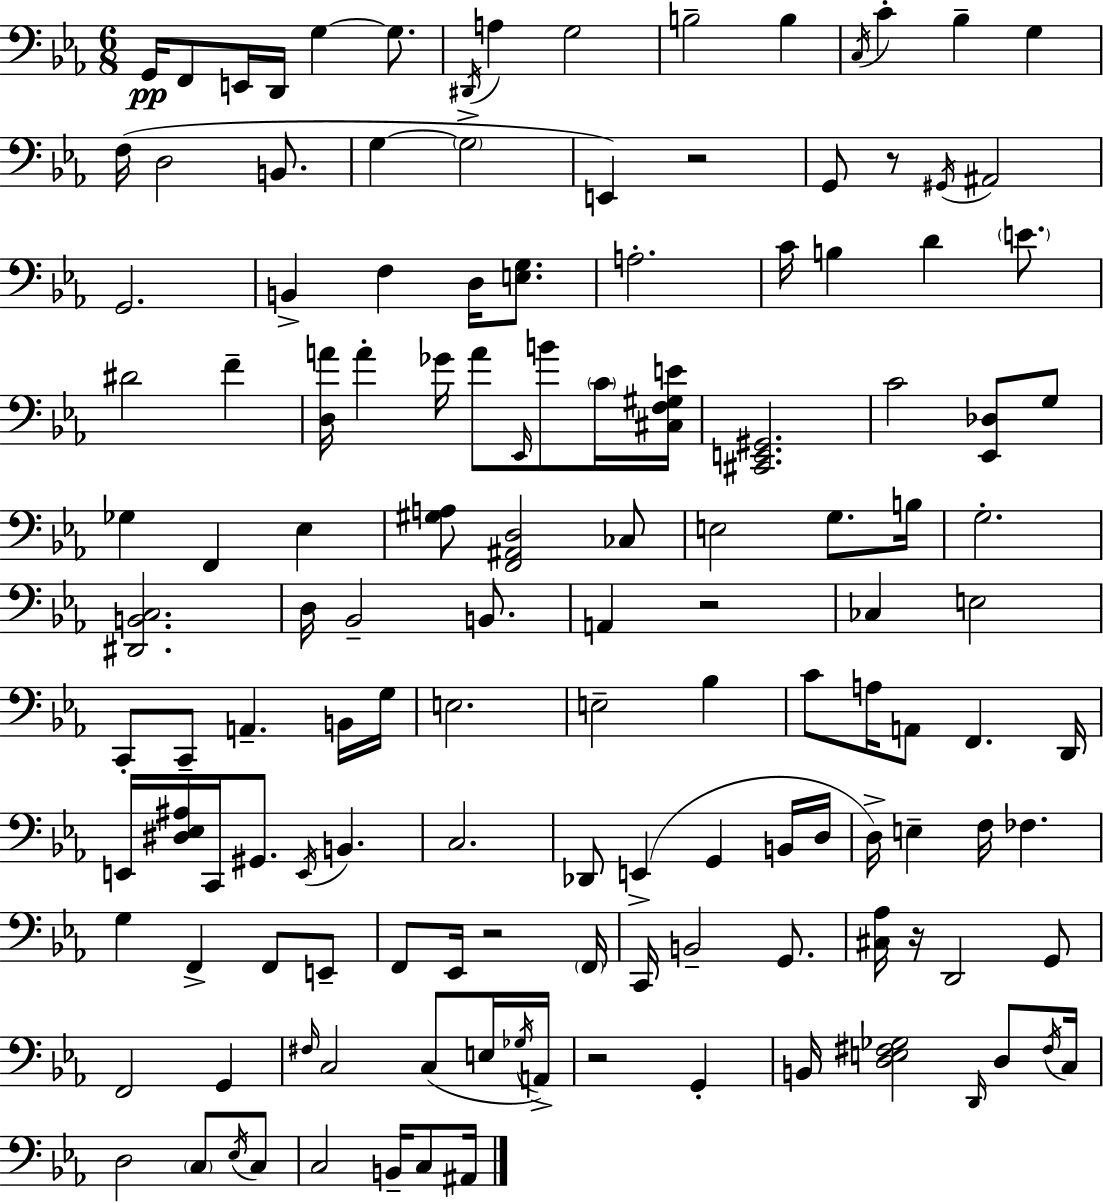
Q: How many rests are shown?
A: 6